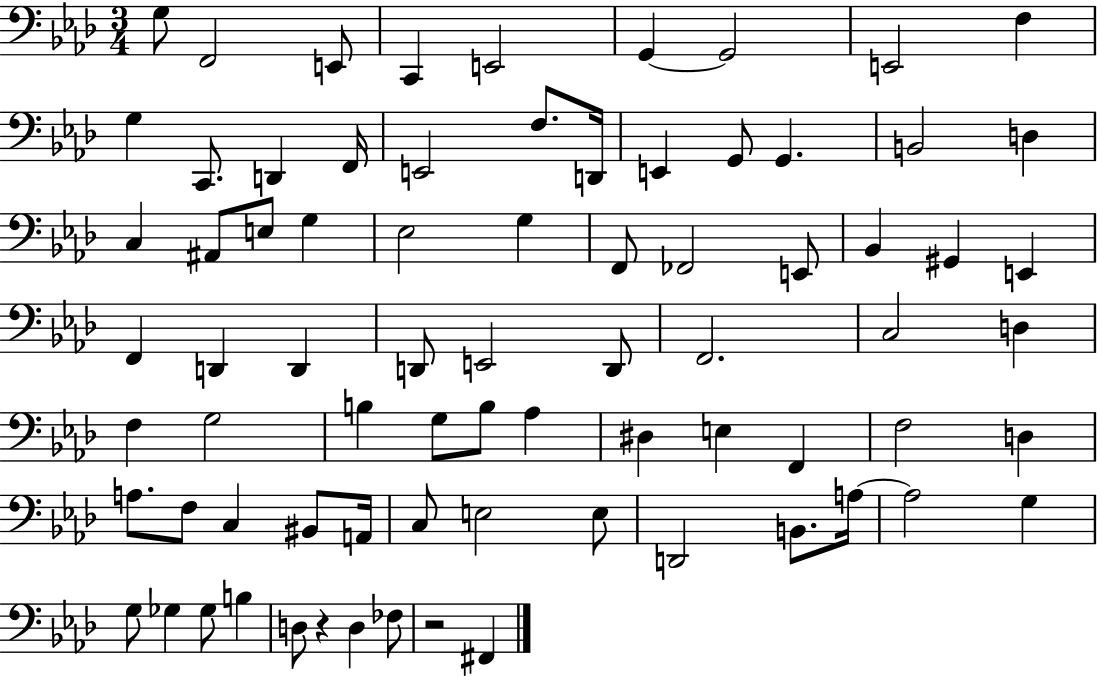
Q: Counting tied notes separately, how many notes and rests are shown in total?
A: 76